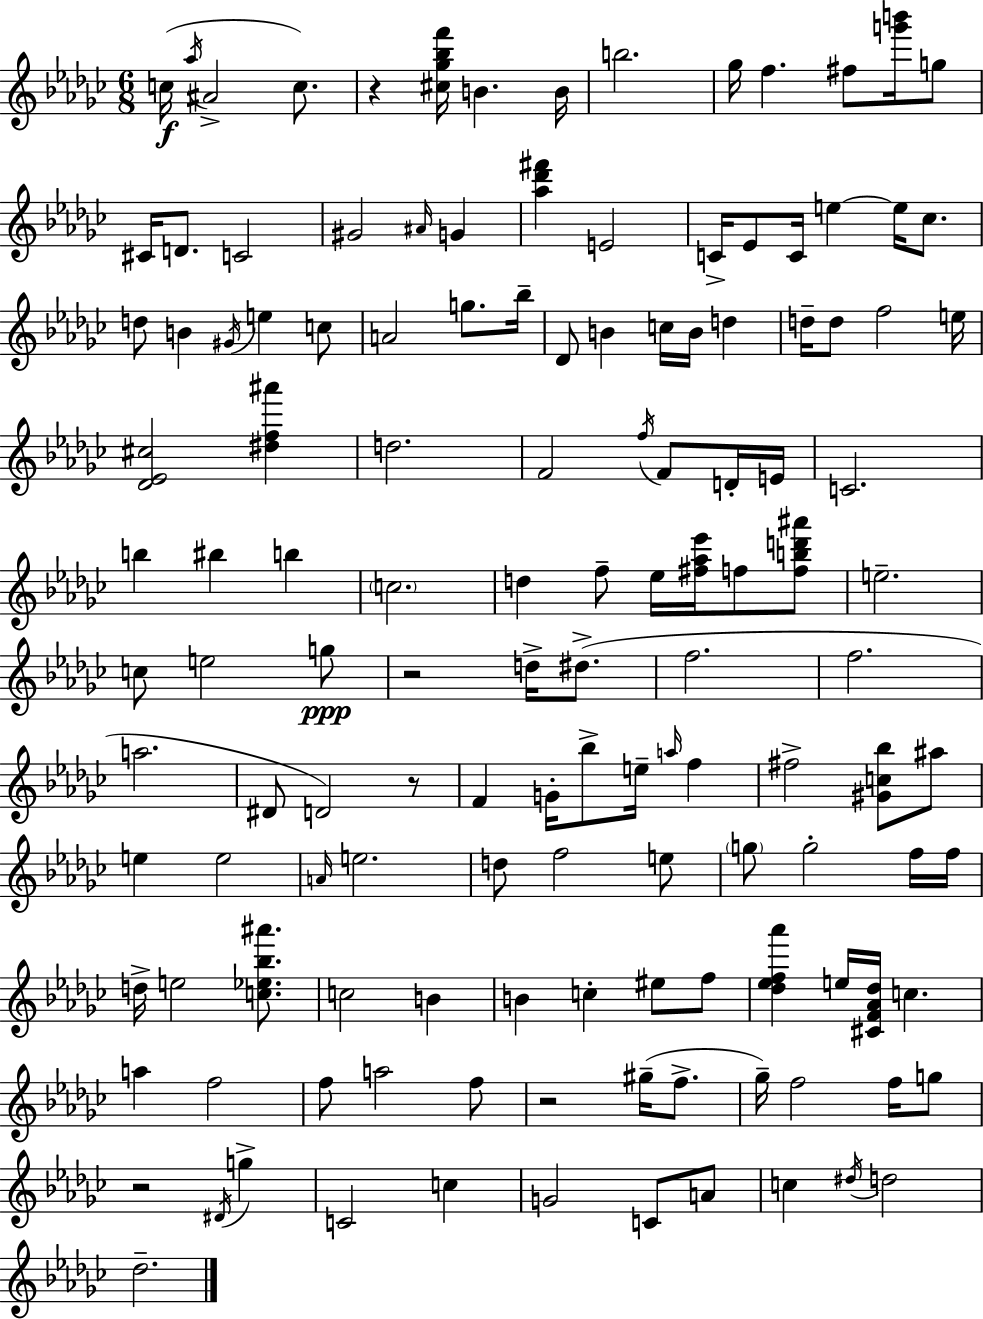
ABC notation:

X:1
T:
M:6/8
L:1/8
K:Ebm
(!f!=c/2 {/a/2} !accent!^A4 =c3/2) | z2 [^cgbf']/2 =B3 =B/2 | =b6 | g/2 f3 ^f [=g'=b']/2 =g |
^C/2 =D3/2 =C4 | ^G4 {^A/2} =G2 | [ad'^f']2 =E4 | !accent!=C/2 E =C/2 =e2- =e/2 _c3/2 |
=d =B2 {/^G/2} =e2 =c | =A4 =g3/2 !tenuto!b/2 | D =B2 =c/2 =B/2 =d2 | !tenuto!=d/2 =d f4 =e/2 |
[DE^c]4 [^df^a']2 | =d6 | F4 {/f/2} F .=D/2 =E/2 | =C6 |
=b2 ^b2 =b2 | =c6 | =d2 !tenuto!f e/2 [^fae']/2 =f [=f=b=d'^a'] | !tenuto!=e6 |
=c =e4 !ppp!=g | z4 !accent!=d/2 (!accent!^d3/2 | f6 | f6 |
=a6 | ^D =D4) z | F2 .=G/2 !accent!b !tenuto!=e/2 {=a/2} f2 | !accent!^f4 [^G=cb] ^a |
=e2 =e4 | {=A/2} =e6 | =d f4 =e | =g .=g4 f/2 f/2 |
!accent!=d/2 =e4 [=c_eb^a']3/2 | =c4 =B2 | =B2 .=c2 ^e f | [defa']2 =e/2 [^CFAd]/2 =c3 |
=a2 f4 | f =a4 f | z4 (!tenuto!^g/2 !accent!f3/2 | !tenuto!g/2) f4 f/2 =g |
z4 {/^D/2} !accent!=g2 | =C4 =c2 | =G4 =C =A | =c2 {/^d/2} =d4 |
!tenuto!d6 |]